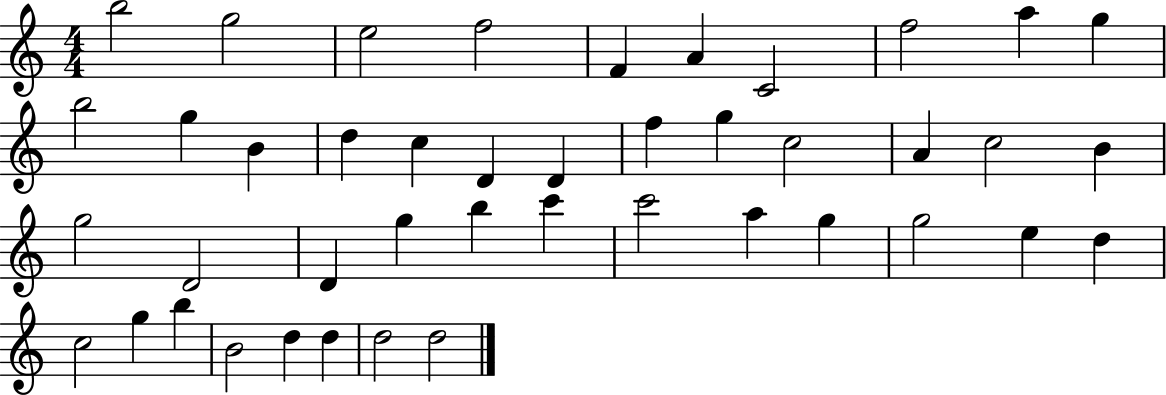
B5/h G5/h E5/h F5/h F4/q A4/q C4/h F5/h A5/q G5/q B5/h G5/q B4/q D5/q C5/q D4/q D4/q F5/q G5/q C5/h A4/q C5/h B4/q G5/h D4/h D4/q G5/q B5/q C6/q C6/h A5/q G5/q G5/h E5/q D5/q C5/h G5/q B5/q B4/h D5/q D5/q D5/h D5/h